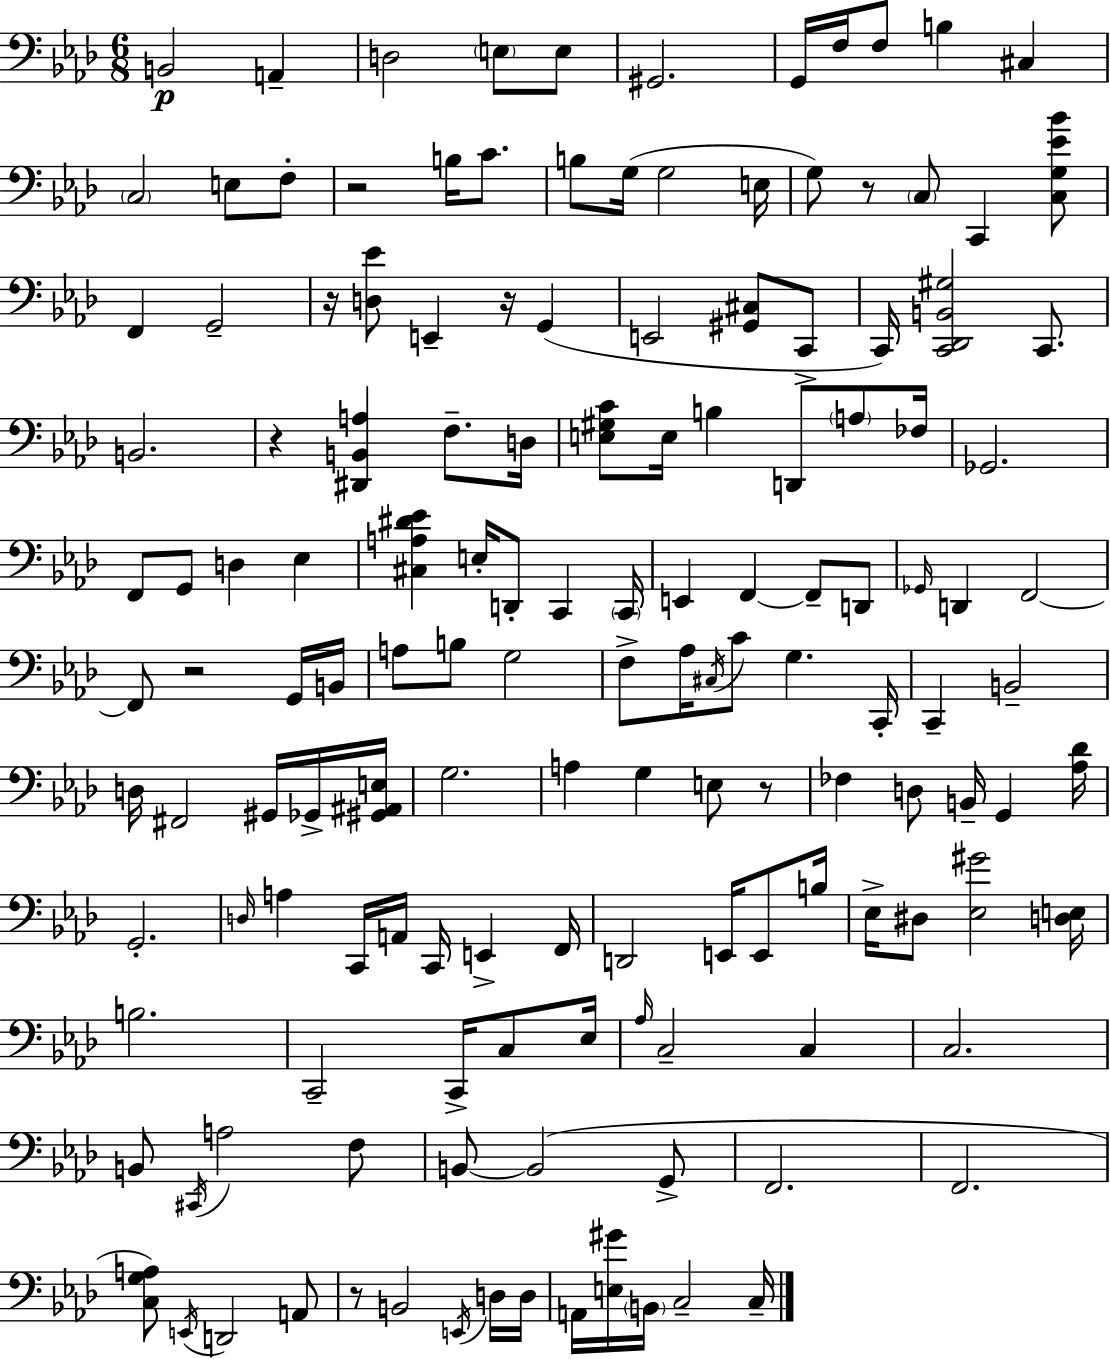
{
  \clef bass
  \numericTimeSignature
  \time 6/8
  \key aes \major
  b,2\p a,4-- | d2 \parenthesize e8 e8 | gis,2. | g,16 f16 f8 b4 cis4 | \break \parenthesize c2 e8 f8-. | r2 b16 c'8. | b8 g16( g2 e16 | g8) r8 \parenthesize c8 c,4 <c g ees' bes'>8 | \break f,4 g,2-- | r16 <d ees'>8 e,4-- r16 g,4( | e,2 <gis, cis>8 c,8-> | c,16) <c, des, b, gis>2 c,8. | \break b,2. | r4 <dis, b, a>4 f8.-- d16 | <e gis c'>8 e16 b4 d,8 \parenthesize a8 fes16 | ges,2. | \break f,8 g,8 d4 ees4 | <cis a dis' ees'>4 e16-. d,8-. c,4 \parenthesize c,16 | e,4 f,4~ f,8-- d,8 | \grace { ges,16 } d,4 f,2~ | \break f,8 r2 g,16 b,16 | a8 b8 g2 | f8-> aes16 \acciaccatura { cis16 } c'8 g4. c,16-. | c,4-- b,2-- | \break d16 fis,2 gis,16 ges,16-> <gis, ais, e>16 | g2. | a4 g4 e8 r8 | fes4 d8 b,16-- g,4 <aes des'>16 | \break g,2.-. | \grace { d16 } a4 c,16 a,16 c,16 e,4-> f,16 | d,2 e,16 e,8 b16 | ees16-> dis8 <ees gis'>2 <d e>16 | \break b2. | c,2-- c,16-> c8 ees16 | \grace { aes16 } c2-- c4 | c2. | \break b,8 \acciaccatura { cis,16 } a2 f8 | b,8~ b,2( g,8-> | f,2. | f,2. | \break <c g a>8) \acciaccatura { e,16 } d,2 a,8 | r8 b,2 \acciaccatura { e,16 } d16 d16 | a,16 <e gis'>16 \parenthesize b,16 c2-- c16-- | \bar "|."
}